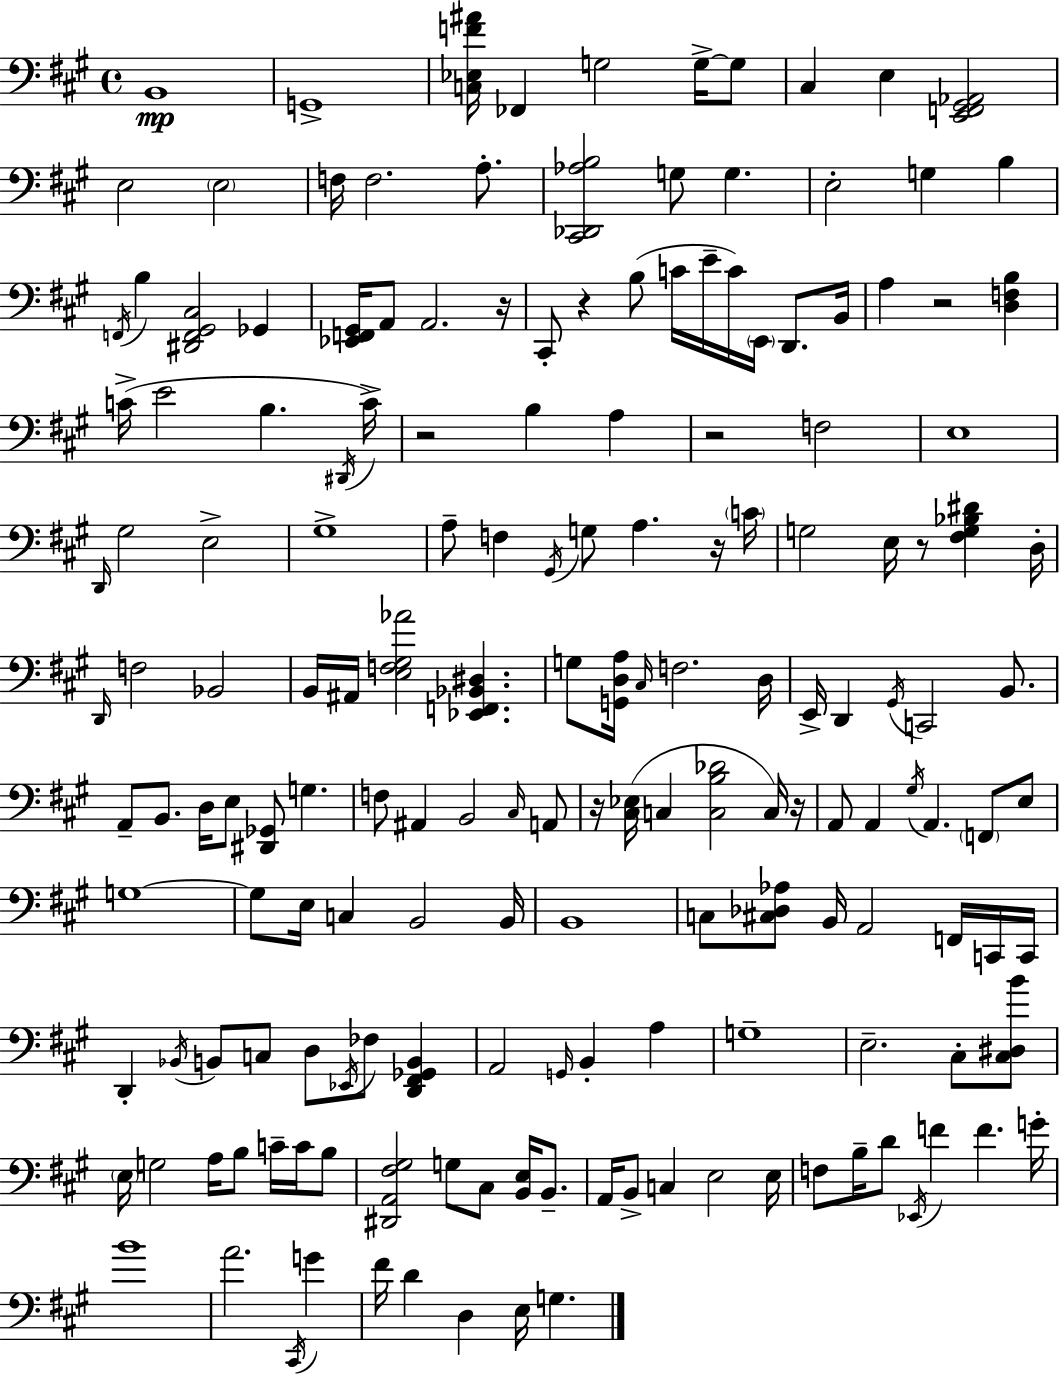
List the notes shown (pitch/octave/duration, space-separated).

B2/w G2/w [C3,Eb3,F4,A#4]/s Fb2/q G3/h G3/s G3/e C#3/q E3/q [E2,F2,G#2,Ab2]/h E3/h E3/h F3/s F3/h. A3/e. [C#2,Db2,Ab3,B3]/h G3/e G3/q. E3/h G3/q B3/q {F2/s} B3/q [D#2,F2,G#2,C#3]/h Gb2/q [Eb2,F2,G#2]/s A2/e A2/h. R/s C#2/e R/q B3/e C4/s E4/s C4/s E2/s D2/e. B2/s A3/q R/h [D3,F3,B3]/q C4/s E4/h B3/q. {D#2/s} C4/s R/h B3/q A3/q R/h F3/h E3/w {D2/s} G#3/h E3/h G#3/w A3/e F3/q {G#2/s} G3/e A3/q. R/s C4/s G3/h E3/s R/e [F#3,G3,Bb3,D#4]/q D3/s {D2/s} F3/h Bb2/h B2/s A#2/s [E3,F3,G#3,Ab4]/h [Eb2,F2,Bb2,D#3]/q. G3/e [G2,D3,A3]/s {C#3/s} F3/h. D3/s E2/s D2/q {G#2/s} C2/h B2/e. A2/e B2/e. D3/s E3/e [D#2,Gb2]/e G3/q. F3/e A#2/q B2/h {C#3/s} A2/e R/s [C#3,Eb3]/s C3/q [C3,B3,Db4]/h C3/s R/s A2/e A2/q {G#3/s} A2/q. F2/e E3/e G3/w G3/e E3/s C3/q B2/h B2/s B2/w C3/e [C#3,Db3,Ab3]/e B2/s A2/h F2/s C2/s C2/s D2/q {Bb2/s} B2/e C3/e D3/e {Eb2/s} Fb3/e [D2,F#2,Gb2,B2]/q A2/h {G2/s} B2/q A3/q G3/w E3/h. C#3/e [C#3,D#3,B4]/e E3/s G3/h A3/s B3/e C4/s C4/s B3/e [D#2,A2,F#3,G#3]/h G3/e C#3/e [B2,E3]/s B2/e. A2/s B2/e C3/q E3/h E3/s F3/e B3/s D4/e {Eb2/s} F4/q F4/q. G4/s B4/w A4/h. {C#2/s} G4/q F#4/s D4/q D3/q E3/s G3/q.